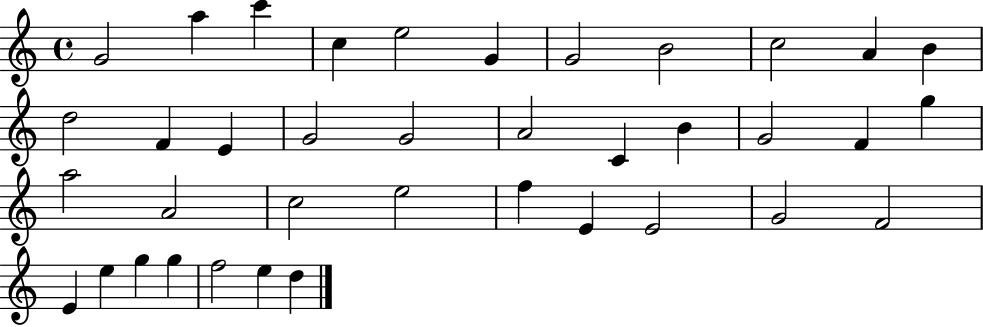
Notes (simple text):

G4/h A5/q C6/q C5/q E5/h G4/q G4/h B4/h C5/h A4/q B4/q D5/h F4/q E4/q G4/h G4/h A4/h C4/q B4/q G4/h F4/q G5/q A5/h A4/h C5/h E5/h F5/q E4/q E4/h G4/h F4/h E4/q E5/q G5/q G5/q F5/h E5/q D5/q